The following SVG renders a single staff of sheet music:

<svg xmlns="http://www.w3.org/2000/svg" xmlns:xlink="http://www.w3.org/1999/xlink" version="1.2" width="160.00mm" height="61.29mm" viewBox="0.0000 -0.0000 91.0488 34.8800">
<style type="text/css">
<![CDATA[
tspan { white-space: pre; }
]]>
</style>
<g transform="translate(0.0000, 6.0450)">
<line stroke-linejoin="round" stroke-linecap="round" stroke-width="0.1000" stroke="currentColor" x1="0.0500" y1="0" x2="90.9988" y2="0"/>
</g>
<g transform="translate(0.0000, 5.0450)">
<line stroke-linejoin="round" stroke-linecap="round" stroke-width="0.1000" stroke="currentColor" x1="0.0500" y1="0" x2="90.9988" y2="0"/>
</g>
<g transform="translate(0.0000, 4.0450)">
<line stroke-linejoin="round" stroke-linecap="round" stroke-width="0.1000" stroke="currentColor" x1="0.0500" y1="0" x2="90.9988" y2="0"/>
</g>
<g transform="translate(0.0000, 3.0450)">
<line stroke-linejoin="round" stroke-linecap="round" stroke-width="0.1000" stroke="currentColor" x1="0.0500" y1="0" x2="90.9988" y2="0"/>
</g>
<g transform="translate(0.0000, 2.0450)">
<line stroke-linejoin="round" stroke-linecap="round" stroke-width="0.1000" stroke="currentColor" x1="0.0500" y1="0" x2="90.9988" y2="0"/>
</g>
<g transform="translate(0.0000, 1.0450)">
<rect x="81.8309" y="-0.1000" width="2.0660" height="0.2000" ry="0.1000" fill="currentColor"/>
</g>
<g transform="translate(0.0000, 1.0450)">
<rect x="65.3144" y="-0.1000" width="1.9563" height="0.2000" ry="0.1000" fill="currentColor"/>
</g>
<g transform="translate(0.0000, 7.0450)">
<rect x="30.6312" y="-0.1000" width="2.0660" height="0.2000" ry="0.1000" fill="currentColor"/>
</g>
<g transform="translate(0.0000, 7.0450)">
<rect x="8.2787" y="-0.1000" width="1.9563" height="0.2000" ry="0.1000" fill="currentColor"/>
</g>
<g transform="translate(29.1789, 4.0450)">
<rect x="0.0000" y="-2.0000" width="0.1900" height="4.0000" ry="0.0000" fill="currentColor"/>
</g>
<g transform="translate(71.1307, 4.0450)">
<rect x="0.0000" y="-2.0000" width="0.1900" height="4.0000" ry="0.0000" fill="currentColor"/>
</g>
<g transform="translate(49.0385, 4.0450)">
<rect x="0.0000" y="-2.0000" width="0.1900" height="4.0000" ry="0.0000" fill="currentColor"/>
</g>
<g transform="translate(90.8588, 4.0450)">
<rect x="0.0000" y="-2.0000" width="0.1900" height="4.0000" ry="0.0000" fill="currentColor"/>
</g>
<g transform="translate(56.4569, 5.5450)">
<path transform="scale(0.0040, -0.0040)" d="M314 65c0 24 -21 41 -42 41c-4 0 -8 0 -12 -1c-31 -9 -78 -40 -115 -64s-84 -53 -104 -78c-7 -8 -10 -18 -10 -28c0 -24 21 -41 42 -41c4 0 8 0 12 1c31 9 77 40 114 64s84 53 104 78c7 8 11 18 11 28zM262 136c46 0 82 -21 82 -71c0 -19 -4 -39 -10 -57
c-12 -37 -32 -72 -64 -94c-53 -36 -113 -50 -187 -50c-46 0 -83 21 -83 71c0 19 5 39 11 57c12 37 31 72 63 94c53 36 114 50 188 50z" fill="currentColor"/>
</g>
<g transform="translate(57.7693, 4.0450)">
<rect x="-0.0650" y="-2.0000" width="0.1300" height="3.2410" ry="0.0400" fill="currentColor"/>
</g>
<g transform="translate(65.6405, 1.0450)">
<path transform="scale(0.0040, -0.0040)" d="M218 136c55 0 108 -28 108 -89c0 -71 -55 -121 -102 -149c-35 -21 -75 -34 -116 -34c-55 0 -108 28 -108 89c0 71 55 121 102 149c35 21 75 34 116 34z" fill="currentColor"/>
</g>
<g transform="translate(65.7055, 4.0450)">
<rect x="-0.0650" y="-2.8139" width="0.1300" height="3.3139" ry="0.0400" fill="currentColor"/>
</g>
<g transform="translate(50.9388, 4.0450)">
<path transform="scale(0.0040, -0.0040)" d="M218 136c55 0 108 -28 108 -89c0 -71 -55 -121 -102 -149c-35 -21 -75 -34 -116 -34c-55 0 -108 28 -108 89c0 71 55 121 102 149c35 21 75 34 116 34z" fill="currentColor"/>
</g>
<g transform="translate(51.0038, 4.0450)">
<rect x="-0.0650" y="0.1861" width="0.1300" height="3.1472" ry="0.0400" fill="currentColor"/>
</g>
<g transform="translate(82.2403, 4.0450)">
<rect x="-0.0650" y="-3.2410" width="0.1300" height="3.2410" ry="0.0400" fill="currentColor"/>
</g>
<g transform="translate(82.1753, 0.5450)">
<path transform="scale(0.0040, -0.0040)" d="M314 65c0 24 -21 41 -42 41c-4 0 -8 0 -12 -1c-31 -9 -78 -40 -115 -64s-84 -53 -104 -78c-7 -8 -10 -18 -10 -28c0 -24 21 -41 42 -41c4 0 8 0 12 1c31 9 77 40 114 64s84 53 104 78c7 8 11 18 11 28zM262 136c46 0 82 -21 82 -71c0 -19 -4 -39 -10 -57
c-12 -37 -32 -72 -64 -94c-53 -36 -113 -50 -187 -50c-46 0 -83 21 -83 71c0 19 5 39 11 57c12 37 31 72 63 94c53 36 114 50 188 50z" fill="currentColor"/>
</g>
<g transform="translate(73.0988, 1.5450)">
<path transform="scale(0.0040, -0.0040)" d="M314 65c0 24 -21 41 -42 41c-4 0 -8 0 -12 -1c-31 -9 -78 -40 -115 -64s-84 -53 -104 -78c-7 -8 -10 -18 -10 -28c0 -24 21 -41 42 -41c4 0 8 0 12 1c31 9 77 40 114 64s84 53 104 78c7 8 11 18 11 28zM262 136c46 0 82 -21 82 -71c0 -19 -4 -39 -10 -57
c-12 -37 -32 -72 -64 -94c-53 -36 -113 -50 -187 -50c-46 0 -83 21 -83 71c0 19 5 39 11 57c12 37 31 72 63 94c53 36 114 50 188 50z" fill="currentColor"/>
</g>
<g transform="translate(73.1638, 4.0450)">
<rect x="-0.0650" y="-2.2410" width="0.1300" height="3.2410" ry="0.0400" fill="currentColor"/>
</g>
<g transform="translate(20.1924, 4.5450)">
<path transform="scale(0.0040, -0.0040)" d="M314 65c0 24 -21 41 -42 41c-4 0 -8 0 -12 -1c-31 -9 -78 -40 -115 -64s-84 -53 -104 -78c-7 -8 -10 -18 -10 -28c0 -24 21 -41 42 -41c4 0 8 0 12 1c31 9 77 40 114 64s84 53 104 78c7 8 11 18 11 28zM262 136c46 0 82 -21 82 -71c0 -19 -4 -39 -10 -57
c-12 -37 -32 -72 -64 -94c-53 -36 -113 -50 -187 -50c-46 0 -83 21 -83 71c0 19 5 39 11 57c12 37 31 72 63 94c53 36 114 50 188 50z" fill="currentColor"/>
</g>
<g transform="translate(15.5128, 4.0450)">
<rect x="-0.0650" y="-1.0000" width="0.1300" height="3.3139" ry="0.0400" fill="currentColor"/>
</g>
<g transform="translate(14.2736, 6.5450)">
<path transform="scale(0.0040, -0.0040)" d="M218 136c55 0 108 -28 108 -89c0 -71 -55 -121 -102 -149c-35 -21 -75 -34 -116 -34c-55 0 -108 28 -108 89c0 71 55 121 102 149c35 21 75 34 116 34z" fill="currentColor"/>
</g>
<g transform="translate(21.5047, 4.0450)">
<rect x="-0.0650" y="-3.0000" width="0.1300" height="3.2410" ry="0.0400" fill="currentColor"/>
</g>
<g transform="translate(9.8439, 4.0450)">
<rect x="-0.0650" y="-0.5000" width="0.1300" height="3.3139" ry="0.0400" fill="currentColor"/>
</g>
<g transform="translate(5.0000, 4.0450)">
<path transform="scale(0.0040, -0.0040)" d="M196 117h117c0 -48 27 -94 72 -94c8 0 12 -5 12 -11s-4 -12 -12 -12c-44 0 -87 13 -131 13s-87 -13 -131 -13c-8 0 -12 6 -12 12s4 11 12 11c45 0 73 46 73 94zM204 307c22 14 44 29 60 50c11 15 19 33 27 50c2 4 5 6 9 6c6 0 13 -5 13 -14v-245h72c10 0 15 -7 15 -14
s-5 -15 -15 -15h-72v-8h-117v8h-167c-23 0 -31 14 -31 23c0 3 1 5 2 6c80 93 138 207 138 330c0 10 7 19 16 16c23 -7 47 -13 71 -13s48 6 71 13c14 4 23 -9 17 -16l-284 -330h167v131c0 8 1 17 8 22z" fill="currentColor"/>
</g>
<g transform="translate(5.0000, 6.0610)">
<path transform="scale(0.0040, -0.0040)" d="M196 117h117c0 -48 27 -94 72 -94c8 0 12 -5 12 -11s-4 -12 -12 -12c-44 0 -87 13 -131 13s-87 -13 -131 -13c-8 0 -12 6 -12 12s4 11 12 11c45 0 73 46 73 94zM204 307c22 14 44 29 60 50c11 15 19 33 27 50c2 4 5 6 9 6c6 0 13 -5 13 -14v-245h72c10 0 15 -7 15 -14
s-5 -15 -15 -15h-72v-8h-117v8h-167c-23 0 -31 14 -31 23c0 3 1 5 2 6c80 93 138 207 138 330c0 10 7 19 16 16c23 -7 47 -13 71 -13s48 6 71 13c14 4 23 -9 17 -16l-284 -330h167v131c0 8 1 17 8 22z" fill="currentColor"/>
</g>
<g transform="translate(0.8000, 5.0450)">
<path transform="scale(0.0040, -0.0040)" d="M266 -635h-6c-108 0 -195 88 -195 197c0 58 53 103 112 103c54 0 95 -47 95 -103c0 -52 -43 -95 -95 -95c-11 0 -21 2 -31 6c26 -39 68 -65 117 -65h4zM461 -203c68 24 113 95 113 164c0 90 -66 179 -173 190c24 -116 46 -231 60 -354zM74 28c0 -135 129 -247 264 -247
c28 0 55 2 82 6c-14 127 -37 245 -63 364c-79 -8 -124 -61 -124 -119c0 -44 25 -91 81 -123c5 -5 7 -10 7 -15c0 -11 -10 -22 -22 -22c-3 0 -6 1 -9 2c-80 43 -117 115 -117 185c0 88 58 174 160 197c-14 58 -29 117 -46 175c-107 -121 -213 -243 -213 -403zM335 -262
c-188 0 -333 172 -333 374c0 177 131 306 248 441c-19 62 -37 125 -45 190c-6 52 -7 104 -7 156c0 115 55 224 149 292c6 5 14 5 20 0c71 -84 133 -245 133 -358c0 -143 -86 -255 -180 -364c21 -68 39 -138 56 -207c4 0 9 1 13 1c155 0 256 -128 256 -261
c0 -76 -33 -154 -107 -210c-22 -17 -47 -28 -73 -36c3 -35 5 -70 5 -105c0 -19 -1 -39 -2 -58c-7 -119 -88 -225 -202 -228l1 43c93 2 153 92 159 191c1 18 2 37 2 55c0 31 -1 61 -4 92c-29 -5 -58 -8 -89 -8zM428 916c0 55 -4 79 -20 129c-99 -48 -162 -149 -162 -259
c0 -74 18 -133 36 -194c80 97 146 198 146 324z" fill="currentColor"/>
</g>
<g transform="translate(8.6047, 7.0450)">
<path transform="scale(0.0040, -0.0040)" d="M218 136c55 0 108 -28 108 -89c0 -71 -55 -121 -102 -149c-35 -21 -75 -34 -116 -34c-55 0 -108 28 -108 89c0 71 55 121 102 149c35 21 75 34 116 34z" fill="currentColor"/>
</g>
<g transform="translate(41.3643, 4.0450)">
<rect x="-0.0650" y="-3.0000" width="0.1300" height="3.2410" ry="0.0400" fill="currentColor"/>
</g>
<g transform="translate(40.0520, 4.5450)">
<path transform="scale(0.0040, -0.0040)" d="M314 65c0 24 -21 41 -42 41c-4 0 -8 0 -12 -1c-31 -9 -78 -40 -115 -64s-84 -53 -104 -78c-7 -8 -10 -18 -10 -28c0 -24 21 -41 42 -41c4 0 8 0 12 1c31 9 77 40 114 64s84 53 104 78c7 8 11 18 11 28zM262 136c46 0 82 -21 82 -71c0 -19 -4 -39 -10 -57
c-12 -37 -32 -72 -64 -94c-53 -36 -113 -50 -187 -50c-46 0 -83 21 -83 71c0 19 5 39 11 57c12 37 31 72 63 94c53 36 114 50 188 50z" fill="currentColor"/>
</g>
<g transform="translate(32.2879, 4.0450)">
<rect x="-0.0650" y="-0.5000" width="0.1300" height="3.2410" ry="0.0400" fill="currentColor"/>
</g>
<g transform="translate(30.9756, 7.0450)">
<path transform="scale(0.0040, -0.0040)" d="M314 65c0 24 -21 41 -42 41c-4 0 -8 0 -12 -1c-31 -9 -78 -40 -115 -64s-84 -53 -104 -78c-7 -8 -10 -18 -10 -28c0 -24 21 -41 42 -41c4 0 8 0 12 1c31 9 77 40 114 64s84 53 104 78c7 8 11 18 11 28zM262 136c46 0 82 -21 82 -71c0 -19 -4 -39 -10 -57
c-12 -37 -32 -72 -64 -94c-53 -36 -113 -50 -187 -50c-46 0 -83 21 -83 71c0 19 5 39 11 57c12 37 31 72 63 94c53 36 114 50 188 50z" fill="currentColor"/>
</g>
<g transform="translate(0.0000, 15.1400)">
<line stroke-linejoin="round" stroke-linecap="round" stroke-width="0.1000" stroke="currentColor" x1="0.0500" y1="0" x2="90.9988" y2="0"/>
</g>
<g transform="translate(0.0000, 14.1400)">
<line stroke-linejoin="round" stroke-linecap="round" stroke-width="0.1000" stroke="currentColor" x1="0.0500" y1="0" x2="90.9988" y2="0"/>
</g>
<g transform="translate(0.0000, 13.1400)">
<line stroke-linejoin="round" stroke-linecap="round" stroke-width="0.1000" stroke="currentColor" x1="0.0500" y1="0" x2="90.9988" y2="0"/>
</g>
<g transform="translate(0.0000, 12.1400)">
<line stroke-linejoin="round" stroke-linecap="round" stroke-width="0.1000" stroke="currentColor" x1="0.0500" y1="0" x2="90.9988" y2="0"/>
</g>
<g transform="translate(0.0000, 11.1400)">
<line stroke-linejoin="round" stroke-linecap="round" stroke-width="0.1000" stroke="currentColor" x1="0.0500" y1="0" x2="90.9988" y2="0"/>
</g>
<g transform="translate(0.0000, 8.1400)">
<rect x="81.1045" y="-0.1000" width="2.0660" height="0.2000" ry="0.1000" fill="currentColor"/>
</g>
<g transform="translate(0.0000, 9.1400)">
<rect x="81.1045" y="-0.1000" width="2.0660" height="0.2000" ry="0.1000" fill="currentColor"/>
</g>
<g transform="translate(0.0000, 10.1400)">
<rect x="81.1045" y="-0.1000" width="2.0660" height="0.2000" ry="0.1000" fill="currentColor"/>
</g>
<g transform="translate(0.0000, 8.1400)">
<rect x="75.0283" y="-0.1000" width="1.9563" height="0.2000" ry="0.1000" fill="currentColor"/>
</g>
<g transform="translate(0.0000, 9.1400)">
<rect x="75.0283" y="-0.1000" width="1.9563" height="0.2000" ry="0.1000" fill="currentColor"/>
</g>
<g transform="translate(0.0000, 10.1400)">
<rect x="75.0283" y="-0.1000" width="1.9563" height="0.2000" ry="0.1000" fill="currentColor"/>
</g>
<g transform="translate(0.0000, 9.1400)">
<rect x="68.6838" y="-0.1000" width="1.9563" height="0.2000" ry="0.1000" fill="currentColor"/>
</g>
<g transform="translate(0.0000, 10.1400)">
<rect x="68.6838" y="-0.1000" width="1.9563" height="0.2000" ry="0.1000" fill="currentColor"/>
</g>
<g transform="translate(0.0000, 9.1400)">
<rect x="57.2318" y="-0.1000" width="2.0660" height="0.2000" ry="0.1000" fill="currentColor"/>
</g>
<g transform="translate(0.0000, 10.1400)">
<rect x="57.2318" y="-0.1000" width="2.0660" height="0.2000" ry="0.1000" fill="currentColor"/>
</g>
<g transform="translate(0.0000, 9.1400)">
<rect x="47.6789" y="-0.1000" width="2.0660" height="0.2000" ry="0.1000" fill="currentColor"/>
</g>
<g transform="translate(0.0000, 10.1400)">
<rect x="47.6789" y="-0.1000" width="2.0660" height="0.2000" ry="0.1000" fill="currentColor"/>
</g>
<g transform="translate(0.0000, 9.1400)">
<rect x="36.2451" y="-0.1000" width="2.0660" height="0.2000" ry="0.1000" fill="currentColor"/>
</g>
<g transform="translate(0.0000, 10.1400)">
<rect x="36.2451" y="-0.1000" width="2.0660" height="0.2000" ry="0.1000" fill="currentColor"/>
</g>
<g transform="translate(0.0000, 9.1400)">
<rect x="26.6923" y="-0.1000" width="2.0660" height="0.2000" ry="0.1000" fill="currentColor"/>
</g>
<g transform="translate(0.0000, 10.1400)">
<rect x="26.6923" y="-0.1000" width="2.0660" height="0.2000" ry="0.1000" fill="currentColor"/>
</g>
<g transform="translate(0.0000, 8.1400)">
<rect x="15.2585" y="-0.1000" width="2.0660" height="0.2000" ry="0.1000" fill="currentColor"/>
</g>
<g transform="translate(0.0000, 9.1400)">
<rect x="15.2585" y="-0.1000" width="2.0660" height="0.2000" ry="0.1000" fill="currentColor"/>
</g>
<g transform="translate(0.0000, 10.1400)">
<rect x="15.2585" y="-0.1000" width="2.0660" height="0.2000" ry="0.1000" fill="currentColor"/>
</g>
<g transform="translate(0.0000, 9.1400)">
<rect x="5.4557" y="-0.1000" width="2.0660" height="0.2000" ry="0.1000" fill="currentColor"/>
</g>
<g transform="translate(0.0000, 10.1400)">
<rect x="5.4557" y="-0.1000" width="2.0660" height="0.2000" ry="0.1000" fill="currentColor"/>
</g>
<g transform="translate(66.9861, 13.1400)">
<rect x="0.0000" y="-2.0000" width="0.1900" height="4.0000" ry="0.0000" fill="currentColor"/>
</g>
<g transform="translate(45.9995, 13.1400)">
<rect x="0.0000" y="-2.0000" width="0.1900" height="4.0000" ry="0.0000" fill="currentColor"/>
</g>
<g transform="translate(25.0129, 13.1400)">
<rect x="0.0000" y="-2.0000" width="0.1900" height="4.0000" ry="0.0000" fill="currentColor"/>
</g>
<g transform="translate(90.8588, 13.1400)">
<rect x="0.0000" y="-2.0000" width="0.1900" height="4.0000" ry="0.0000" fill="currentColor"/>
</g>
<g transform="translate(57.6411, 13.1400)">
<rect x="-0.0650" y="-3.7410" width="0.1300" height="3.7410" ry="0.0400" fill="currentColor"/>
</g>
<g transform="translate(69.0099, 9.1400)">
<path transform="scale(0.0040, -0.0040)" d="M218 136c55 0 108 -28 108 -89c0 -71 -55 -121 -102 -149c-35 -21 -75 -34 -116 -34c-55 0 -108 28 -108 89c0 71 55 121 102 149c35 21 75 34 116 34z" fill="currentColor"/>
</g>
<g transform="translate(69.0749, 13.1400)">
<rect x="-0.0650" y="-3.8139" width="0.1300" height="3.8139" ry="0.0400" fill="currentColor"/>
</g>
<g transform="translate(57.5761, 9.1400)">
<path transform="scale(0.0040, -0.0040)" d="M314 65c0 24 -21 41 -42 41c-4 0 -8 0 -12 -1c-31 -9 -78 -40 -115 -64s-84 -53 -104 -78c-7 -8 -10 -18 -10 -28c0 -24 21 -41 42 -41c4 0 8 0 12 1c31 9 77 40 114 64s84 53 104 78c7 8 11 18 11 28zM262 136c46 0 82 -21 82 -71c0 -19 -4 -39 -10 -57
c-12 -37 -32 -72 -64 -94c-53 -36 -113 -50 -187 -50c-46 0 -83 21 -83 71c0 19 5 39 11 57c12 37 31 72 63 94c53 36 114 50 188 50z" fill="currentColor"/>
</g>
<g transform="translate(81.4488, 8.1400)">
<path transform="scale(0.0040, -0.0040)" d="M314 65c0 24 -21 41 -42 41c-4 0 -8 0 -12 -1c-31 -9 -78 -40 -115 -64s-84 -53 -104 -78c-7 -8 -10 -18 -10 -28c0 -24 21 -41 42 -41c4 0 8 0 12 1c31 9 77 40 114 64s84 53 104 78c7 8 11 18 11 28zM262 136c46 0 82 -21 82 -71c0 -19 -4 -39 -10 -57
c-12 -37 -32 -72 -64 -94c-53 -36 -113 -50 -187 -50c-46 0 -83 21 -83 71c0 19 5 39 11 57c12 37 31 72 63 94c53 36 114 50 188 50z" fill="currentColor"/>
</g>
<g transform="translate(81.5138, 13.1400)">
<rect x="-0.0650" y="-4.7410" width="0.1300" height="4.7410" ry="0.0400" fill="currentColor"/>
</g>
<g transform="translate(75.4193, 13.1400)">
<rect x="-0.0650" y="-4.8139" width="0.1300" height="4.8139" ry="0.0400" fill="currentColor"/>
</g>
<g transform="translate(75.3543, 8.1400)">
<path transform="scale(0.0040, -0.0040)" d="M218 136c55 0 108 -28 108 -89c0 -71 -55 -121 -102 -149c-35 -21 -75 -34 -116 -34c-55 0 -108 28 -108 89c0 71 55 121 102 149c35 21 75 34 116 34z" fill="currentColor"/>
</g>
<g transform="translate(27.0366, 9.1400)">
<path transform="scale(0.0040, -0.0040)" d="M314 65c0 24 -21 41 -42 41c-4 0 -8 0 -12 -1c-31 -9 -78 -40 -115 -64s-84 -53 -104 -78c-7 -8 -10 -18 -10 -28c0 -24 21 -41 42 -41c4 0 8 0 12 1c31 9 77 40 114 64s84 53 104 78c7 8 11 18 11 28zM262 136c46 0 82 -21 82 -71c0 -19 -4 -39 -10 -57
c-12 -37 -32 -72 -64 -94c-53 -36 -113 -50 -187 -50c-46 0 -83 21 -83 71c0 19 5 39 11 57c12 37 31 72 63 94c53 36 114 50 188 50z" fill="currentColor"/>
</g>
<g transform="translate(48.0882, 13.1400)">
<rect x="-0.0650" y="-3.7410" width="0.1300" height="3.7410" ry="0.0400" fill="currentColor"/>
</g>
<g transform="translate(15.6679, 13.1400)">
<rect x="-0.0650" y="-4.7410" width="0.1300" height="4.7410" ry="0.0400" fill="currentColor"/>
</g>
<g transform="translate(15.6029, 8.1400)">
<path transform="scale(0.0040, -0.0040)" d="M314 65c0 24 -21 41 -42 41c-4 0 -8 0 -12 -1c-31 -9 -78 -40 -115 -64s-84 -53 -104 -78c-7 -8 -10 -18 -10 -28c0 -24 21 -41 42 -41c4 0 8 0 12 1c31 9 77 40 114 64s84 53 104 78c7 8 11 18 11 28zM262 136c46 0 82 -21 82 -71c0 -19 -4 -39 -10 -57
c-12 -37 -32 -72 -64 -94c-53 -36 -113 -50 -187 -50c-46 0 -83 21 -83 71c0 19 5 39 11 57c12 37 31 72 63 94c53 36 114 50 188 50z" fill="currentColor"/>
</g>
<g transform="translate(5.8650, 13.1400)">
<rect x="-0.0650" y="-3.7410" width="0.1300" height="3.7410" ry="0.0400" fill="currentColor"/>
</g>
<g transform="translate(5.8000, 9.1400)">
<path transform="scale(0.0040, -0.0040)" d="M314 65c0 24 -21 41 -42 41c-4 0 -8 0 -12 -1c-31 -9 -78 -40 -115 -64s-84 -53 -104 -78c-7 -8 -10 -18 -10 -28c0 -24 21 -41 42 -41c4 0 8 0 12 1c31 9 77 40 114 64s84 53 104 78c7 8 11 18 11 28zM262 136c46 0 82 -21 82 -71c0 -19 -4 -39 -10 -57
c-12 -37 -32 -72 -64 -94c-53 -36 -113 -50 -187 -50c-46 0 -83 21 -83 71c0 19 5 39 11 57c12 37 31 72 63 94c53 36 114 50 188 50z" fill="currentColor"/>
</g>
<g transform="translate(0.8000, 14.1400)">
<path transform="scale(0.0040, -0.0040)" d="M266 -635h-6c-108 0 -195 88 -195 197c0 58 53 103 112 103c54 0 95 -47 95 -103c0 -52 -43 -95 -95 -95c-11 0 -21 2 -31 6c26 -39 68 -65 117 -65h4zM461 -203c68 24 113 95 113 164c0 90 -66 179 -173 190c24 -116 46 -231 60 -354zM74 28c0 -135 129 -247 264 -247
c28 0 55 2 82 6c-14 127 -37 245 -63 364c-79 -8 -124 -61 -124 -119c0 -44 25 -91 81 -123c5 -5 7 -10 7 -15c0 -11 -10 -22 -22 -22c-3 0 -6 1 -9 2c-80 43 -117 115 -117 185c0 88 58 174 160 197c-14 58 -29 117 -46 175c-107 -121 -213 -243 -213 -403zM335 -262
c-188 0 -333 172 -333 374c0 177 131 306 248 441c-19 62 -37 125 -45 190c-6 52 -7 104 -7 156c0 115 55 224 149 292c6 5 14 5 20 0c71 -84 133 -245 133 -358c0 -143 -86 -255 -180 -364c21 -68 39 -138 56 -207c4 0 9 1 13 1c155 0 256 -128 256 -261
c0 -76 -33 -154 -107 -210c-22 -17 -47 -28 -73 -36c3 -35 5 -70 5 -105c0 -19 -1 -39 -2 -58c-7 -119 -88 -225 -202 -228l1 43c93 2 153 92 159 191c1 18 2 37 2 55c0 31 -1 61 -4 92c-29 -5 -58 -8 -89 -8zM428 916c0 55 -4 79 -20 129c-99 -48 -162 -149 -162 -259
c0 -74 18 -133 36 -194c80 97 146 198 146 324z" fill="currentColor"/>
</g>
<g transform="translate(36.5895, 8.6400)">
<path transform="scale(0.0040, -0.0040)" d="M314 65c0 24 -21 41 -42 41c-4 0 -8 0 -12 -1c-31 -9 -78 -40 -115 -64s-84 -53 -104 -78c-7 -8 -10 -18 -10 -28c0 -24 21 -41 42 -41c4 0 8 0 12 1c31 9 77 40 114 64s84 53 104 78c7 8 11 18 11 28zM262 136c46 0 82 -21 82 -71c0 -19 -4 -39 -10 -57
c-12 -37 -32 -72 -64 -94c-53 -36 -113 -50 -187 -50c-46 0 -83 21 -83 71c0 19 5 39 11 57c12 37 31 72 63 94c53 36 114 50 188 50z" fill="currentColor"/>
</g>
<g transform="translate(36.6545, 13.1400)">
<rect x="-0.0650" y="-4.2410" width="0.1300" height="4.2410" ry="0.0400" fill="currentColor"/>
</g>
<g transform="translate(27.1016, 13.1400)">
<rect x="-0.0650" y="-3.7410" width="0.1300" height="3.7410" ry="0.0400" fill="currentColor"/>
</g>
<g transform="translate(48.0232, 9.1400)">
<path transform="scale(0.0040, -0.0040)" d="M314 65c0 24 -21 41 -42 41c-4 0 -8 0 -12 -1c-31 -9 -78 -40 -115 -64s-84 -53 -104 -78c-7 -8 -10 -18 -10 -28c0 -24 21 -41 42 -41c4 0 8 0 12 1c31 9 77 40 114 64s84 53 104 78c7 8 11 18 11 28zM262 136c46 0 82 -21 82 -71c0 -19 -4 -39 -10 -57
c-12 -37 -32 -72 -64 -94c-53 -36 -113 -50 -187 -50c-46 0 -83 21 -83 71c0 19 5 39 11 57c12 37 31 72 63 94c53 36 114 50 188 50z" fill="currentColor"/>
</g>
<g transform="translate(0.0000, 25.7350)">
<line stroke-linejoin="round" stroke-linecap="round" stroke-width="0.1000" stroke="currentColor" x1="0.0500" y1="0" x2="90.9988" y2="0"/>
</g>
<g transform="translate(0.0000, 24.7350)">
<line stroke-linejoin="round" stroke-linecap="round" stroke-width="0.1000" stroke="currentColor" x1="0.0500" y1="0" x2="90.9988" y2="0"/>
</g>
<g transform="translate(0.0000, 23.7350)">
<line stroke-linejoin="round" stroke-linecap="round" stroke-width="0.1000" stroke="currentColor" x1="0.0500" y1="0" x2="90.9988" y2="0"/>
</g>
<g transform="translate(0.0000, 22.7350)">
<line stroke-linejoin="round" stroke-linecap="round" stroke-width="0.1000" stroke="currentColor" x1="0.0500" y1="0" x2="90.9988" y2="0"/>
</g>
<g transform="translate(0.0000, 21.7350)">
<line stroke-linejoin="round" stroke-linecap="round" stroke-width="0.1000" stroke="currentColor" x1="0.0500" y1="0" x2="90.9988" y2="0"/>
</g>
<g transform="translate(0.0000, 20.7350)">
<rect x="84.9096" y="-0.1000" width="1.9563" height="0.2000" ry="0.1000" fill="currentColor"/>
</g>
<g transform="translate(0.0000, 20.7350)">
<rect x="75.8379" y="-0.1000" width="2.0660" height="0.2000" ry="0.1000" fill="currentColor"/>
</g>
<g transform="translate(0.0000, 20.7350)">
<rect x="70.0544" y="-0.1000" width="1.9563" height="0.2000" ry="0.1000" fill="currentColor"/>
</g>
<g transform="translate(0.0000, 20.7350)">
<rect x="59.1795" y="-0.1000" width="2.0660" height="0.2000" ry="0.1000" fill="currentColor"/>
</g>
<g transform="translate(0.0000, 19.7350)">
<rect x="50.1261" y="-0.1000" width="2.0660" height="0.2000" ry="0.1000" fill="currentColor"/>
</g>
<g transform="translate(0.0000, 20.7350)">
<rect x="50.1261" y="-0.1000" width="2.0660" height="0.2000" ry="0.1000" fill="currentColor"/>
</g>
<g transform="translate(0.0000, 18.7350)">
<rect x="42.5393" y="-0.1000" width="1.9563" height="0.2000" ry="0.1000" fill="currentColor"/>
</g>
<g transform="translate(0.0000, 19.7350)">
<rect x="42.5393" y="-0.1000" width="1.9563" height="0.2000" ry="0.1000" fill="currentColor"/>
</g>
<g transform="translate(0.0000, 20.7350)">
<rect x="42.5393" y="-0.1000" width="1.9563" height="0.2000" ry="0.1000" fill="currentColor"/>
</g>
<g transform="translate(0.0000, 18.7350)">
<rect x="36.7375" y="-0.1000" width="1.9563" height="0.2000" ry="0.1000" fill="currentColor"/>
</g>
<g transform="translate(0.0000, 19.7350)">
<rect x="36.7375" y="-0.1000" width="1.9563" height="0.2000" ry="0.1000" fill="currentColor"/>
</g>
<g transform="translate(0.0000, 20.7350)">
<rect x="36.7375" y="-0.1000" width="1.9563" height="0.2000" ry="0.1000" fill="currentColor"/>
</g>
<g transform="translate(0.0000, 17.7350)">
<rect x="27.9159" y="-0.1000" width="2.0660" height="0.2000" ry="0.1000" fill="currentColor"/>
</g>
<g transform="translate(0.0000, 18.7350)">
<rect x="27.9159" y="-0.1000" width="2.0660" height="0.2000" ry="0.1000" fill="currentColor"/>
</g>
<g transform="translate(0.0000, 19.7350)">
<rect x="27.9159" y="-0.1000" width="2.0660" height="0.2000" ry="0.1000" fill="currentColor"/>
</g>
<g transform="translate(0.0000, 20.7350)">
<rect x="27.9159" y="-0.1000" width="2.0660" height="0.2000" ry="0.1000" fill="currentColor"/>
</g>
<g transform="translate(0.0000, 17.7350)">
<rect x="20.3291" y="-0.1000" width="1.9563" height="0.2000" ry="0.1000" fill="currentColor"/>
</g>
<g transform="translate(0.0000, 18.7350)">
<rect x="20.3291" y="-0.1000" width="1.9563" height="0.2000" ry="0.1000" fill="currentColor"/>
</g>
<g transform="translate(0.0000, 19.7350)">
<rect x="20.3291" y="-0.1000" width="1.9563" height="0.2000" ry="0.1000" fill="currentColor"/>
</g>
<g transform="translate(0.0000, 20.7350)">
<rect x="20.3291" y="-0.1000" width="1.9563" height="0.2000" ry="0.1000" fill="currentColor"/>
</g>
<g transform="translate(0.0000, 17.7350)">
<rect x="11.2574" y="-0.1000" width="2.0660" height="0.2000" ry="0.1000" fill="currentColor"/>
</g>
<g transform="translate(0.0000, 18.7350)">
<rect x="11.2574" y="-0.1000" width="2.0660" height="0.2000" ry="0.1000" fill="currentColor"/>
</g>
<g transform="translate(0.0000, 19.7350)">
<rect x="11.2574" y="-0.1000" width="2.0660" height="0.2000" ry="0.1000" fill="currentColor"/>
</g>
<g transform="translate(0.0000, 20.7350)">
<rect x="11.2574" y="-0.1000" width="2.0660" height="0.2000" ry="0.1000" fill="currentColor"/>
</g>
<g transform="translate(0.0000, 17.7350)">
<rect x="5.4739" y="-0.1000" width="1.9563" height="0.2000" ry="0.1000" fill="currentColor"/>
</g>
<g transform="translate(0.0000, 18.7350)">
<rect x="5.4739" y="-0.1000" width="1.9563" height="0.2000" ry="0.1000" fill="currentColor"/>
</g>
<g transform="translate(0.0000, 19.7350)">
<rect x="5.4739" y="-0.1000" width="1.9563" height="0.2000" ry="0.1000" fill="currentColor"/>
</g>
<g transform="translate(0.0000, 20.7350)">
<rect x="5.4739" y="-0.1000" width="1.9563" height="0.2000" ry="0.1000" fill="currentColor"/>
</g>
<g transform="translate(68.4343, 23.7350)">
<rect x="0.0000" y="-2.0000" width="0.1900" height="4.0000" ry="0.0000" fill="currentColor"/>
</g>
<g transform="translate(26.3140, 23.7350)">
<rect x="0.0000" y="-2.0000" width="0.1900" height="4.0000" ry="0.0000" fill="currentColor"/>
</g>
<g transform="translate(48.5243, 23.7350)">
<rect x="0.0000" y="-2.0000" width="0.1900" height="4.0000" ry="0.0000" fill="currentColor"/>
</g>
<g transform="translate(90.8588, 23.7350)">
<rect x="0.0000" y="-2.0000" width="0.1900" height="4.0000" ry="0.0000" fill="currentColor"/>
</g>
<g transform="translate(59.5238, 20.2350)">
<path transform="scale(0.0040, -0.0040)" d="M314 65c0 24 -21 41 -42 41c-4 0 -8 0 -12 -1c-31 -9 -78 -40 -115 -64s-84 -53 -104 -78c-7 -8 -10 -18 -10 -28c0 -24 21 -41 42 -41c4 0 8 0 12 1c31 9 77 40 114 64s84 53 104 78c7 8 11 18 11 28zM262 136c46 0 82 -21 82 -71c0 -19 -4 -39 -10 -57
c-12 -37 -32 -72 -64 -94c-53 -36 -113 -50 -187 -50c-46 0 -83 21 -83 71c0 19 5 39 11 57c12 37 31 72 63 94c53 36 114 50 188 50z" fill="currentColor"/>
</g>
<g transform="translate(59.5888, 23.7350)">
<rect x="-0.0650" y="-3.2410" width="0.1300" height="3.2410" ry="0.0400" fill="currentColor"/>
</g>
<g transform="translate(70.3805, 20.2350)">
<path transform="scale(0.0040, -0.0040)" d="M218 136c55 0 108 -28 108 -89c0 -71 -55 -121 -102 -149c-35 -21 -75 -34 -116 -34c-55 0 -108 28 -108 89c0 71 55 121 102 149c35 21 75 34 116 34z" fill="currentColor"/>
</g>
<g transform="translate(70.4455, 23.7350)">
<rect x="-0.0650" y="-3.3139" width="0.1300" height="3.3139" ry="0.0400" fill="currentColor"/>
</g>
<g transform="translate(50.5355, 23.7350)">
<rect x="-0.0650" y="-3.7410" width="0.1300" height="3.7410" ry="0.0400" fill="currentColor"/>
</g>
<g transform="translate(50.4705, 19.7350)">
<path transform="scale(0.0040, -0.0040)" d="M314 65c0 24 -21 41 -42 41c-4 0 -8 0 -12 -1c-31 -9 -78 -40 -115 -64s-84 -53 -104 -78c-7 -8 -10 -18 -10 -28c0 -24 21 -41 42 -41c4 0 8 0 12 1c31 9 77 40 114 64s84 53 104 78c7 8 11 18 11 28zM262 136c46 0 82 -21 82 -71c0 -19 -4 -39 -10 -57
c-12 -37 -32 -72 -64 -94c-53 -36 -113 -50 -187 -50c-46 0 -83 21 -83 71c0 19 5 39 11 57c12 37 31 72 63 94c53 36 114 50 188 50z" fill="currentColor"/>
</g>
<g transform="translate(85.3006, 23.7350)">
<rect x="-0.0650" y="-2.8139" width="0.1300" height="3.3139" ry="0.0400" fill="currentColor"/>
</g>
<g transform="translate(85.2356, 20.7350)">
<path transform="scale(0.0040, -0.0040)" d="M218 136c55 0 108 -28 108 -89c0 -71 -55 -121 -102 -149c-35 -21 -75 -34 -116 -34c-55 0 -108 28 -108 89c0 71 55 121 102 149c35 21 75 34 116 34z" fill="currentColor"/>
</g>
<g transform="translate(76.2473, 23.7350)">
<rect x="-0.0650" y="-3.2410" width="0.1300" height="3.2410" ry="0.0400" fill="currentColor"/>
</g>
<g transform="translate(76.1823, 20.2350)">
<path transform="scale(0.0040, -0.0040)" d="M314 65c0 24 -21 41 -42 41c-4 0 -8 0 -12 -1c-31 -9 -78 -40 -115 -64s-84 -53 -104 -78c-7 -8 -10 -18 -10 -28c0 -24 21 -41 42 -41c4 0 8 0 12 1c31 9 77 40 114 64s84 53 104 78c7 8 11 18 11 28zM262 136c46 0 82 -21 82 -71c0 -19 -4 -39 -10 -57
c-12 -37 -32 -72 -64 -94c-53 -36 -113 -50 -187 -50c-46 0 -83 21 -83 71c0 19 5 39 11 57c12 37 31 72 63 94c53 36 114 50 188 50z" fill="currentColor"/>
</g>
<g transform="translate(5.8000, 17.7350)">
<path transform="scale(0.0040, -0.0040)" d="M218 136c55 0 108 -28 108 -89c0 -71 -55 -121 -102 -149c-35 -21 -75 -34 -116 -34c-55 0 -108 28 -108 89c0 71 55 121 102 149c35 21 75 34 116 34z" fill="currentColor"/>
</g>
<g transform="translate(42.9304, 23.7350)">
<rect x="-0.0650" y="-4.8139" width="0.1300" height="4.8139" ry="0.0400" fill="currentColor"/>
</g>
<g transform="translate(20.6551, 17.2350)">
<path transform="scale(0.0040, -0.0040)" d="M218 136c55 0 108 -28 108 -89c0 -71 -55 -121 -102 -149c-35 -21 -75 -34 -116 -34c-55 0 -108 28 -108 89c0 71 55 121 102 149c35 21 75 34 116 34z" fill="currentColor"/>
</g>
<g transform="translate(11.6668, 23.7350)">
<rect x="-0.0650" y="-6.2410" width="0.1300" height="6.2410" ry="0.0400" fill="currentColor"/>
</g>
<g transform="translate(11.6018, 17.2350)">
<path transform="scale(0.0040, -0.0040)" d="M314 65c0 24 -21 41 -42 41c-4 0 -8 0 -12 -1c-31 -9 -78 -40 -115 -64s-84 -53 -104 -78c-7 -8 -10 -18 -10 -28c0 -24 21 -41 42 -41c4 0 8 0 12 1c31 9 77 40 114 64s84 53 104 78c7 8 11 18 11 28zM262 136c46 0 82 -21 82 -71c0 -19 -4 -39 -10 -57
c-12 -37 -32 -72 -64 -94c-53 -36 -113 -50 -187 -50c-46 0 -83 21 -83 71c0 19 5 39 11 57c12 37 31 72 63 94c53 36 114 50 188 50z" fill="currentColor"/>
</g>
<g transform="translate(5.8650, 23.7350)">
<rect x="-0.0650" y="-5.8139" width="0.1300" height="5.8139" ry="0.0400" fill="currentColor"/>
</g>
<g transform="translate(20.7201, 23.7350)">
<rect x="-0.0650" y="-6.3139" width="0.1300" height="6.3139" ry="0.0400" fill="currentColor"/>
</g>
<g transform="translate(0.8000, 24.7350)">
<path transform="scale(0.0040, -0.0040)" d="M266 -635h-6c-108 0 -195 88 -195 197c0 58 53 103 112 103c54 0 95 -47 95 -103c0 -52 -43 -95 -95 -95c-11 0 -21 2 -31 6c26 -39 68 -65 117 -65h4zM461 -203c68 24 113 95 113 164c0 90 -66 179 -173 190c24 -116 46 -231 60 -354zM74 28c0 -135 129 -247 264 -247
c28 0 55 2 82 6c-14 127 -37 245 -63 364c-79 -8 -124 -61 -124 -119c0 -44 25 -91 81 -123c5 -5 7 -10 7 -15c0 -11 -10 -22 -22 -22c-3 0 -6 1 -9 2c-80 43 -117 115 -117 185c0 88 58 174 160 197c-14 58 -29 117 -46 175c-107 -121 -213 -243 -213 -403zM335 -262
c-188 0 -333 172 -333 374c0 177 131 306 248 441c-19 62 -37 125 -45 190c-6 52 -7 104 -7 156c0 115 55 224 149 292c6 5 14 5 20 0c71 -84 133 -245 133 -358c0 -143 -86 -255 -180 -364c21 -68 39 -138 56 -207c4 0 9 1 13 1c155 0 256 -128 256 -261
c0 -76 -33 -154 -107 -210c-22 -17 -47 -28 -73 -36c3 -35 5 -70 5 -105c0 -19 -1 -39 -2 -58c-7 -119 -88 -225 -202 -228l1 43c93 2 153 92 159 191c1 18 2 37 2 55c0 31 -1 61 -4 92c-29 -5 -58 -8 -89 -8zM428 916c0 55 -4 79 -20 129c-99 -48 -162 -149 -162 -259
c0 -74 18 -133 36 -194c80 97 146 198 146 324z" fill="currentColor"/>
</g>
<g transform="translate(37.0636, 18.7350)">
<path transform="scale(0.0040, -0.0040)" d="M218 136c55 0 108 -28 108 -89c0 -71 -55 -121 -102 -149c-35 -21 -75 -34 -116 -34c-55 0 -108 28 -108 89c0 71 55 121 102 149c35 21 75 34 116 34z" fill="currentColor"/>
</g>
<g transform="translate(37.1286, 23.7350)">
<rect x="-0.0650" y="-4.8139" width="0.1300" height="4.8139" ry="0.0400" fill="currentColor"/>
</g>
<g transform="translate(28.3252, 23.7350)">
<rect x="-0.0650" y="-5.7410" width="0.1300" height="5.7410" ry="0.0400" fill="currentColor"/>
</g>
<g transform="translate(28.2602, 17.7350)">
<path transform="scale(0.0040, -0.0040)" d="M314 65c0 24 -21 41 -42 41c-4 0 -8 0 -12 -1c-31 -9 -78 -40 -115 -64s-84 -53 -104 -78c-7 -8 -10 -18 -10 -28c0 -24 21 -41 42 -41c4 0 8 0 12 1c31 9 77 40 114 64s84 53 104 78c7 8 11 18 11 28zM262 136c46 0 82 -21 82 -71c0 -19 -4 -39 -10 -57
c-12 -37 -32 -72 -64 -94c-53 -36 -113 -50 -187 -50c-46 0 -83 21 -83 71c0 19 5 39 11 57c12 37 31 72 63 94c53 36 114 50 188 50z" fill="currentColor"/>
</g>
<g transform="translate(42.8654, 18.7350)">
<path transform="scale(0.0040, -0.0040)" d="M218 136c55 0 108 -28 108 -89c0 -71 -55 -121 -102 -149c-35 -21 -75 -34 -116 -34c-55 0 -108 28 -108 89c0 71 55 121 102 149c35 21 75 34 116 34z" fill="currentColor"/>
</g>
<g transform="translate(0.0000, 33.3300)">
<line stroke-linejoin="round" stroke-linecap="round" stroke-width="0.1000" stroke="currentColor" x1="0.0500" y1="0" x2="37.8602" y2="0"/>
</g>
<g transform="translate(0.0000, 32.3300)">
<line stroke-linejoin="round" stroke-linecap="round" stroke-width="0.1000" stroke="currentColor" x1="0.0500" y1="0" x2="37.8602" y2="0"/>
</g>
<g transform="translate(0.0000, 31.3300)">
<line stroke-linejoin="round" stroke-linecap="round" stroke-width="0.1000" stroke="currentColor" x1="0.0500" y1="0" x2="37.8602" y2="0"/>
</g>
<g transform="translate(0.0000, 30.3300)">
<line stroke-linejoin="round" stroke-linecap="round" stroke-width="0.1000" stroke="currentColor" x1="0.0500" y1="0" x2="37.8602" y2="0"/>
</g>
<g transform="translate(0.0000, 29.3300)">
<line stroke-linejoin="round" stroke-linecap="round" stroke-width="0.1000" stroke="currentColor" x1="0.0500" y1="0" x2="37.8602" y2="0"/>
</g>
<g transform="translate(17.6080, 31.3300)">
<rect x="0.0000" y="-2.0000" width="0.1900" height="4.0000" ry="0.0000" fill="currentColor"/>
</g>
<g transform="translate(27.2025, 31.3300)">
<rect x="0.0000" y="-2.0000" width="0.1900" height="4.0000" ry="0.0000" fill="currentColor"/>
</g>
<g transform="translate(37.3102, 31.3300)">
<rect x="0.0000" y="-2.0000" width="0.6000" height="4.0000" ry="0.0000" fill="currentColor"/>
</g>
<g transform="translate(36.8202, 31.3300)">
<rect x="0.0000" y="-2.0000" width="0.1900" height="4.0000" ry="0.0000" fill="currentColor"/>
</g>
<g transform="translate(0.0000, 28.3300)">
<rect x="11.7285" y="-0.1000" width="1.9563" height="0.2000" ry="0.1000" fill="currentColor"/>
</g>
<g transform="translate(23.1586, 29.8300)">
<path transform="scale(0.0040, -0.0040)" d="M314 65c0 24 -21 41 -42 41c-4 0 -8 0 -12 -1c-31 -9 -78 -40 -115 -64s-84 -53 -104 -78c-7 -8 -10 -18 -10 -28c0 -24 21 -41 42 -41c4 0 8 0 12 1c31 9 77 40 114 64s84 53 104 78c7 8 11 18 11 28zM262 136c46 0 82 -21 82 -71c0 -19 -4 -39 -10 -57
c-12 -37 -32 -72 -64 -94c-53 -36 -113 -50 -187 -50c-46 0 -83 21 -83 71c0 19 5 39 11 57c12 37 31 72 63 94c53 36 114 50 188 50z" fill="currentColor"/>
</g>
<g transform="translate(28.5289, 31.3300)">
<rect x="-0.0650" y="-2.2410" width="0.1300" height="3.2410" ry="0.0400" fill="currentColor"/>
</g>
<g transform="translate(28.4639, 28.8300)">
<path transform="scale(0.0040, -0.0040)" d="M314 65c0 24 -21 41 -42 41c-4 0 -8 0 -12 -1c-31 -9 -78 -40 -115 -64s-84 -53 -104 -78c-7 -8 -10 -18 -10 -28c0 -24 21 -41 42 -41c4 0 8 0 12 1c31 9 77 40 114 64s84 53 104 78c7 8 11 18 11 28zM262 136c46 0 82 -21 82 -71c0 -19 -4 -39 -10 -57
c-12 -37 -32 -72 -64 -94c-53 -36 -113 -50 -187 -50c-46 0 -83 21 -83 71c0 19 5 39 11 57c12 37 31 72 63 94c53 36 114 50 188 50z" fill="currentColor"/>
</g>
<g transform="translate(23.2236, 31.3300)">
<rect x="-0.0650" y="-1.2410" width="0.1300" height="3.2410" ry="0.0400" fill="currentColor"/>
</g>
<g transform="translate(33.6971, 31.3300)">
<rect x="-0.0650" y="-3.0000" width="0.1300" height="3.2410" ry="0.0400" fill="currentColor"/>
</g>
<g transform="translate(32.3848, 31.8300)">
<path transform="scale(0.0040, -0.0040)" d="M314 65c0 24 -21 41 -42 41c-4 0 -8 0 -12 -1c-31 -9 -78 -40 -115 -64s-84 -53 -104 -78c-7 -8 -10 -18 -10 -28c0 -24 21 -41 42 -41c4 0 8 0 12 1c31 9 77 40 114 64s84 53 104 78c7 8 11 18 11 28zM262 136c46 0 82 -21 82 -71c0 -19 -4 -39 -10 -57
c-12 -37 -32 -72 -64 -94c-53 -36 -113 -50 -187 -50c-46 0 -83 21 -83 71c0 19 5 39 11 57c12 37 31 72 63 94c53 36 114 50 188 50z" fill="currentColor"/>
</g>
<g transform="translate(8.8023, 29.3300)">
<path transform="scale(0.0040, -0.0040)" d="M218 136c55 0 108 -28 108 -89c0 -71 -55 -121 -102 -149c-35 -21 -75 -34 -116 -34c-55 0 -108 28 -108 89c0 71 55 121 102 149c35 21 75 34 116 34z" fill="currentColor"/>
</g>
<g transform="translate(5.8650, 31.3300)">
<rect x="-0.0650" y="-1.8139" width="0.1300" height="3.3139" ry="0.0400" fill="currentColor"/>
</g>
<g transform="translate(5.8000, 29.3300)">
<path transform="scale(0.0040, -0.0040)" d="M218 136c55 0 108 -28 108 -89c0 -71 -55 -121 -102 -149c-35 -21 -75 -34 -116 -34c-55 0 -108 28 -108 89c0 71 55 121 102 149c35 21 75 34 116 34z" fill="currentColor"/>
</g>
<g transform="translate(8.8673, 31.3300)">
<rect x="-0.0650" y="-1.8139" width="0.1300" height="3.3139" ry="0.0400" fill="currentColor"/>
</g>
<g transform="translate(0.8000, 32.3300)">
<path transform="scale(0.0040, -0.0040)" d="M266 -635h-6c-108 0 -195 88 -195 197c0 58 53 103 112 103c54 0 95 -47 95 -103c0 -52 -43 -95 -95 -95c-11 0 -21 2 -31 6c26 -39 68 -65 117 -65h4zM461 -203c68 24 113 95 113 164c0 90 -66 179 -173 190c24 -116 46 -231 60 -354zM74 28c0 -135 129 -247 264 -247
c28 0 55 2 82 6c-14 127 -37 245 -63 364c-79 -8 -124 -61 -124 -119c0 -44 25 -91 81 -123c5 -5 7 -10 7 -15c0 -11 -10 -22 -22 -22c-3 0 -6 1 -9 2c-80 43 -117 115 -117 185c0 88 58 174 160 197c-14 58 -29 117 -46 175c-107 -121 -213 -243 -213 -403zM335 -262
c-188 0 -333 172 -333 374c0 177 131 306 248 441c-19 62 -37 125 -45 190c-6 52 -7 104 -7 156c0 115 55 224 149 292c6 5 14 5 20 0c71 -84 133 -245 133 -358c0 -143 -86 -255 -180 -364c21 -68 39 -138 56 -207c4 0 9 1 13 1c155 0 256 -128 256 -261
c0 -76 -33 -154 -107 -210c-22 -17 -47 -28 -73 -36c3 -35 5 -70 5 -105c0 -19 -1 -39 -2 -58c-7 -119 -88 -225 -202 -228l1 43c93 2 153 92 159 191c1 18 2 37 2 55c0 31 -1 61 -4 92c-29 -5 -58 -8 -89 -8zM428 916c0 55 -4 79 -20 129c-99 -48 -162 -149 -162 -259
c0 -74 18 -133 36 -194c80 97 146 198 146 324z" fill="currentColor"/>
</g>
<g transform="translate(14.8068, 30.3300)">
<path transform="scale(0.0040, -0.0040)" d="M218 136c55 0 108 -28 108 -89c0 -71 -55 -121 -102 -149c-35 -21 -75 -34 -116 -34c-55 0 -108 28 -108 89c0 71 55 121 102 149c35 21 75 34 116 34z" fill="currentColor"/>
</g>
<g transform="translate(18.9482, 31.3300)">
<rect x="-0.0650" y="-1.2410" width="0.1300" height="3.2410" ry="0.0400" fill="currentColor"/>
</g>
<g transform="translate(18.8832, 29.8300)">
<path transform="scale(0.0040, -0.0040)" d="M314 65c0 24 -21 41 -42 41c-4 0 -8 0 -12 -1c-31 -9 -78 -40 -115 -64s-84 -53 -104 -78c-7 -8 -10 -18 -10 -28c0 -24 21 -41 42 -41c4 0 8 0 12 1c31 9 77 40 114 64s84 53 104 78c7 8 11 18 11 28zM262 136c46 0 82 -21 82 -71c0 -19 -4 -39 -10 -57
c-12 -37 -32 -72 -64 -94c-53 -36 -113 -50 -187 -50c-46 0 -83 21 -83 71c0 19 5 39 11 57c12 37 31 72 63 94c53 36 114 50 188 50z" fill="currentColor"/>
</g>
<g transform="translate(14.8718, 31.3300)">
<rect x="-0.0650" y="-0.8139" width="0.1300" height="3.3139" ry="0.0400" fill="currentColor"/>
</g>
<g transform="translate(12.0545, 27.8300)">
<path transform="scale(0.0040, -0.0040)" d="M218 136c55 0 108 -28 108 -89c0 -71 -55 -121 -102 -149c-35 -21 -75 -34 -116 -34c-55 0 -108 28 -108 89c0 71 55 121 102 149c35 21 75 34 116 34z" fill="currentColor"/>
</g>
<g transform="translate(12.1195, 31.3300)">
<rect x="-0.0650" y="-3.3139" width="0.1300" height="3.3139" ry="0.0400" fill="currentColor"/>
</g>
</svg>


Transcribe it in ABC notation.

X:1
T:
M:4/4
L:1/8
K:C
C2 D2 A4 | C4 A4 | B2 F4 a2 | g4 b4 |
c'4 e'4 | c'4 d'4 | c'4 c'4 | c'2 e'2 e'4 |
g'2 a'4 a'2 | g'4 e'2 e'2 | c'4 b4 | b2 b4 a2 |
f2 f2 b2 d2 | e4 e4 | g4 A4 |]